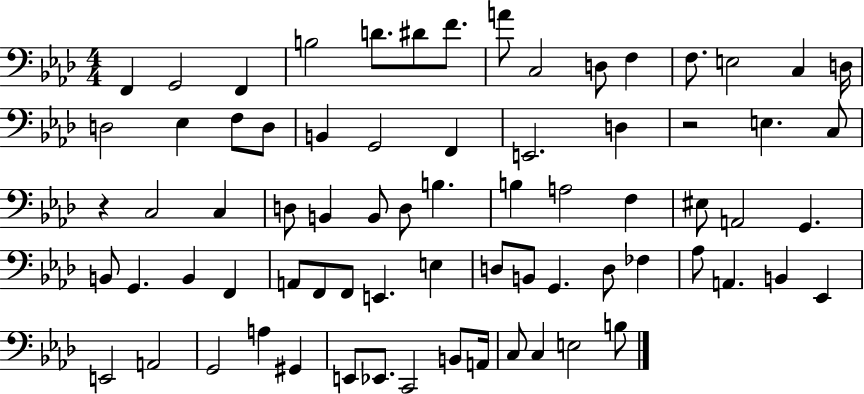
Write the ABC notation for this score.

X:1
T:
M:4/4
L:1/8
K:Ab clef=bass
F,,2 G,,4 F,,2 | =B,4 =D3/2 ^D F3/2 | =A C,4 =D, F,2 | F,3/2 =E,4 C,2 =D,/2 |
=D,4 E,2 F, =D, | =B,,2 G,,4 F,,2 | =E,,6 =D,2 | z4 =E,3 C, |
z2 C,4 C,2 | =D, =B,,2 =B,, =D, =B,3 | =B,2 =A,4 F,2 | ^E, =A,,4 G,,3 |
=B,, G,,3 =B,,2 F,,2 | =A,, F,, F,, =E,,3 =E,2 | =D, =B,, G,,3 =D, _F,2 | A, =A,,3 =B,,2 E,,2 |
=E,,4 =A,,4 | G,,4 =A,2 ^G,,2 | =E,, _E,,3/2 C,,4 =B,, =A,,/2 | C, C,2 =E,4 =B, |]